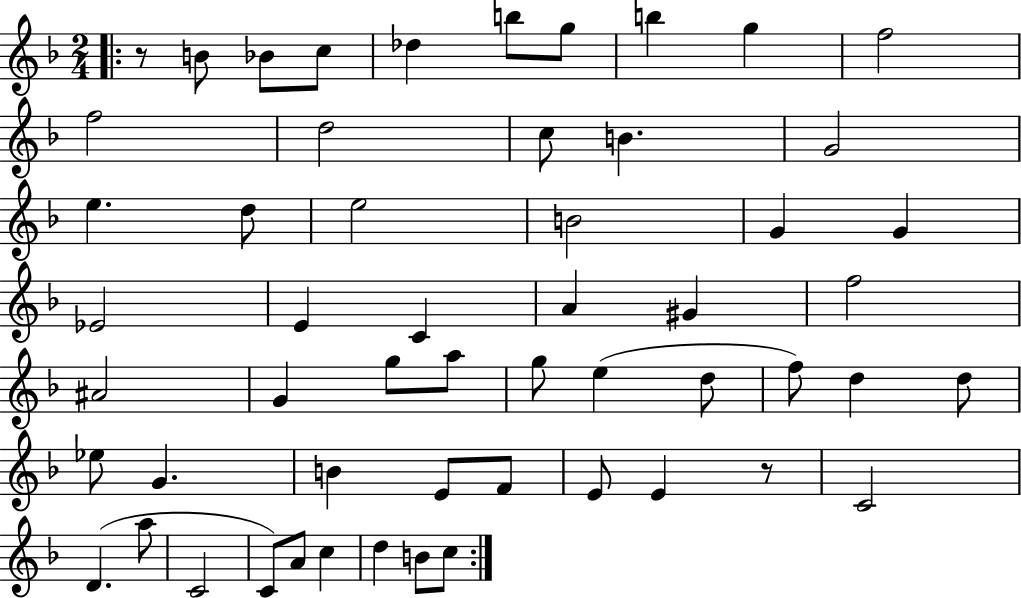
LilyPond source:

{
  \clef treble
  \numericTimeSignature
  \time 2/4
  \key f \major
  \repeat volta 2 { \bar ".|:" r8 b'8 bes'8 c''8 | des''4 b''8 g''8 | b''4 g''4 | f''2 | \break f''2 | d''2 | c''8 b'4. | g'2 | \break e''4. d''8 | e''2 | b'2 | g'4 g'4 | \break ees'2 | e'4 c'4 | a'4 gis'4 | f''2 | \break ais'2 | g'4 g''8 a''8 | g''8 e''4( d''8 | f''8) d''4 d''8 | \break ees''8 g'4. | b'4 e'8 f'8 | e'8 e'4 r8 | c'2 | \break d'4.( a''8 | c'2 | c'8) a'8 c''4 | d''4 b'8 c''8 | \break }
}